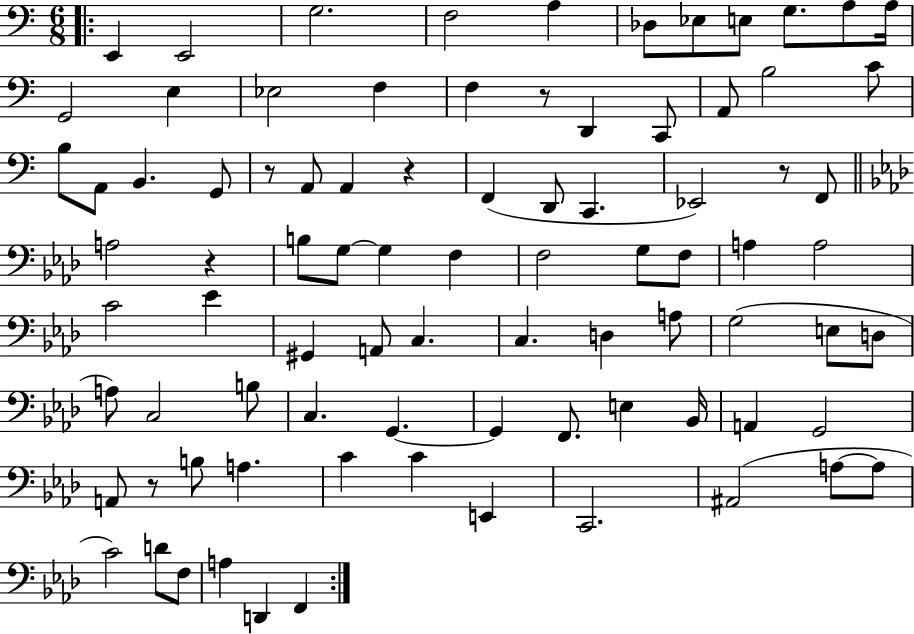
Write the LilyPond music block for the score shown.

{
  \clef bass
  \numericTimeSignature
  \time 6/8
  \key c \major
  \repeat volta 2 { \bar ".|:" e,4 e,2 | g2. | f2 a4 | des8 ees8 e8 g8. a8 a16 | \break g,2 e4 | ees2 f4 | f4 r8 d,4 c,8 | a,8 b2 c'8 | \break b8 a,8 b,4. g,8 | r8 a,8 a,4 r4 | f,4( d,8 c,4. | ees,2) r8 f,8 | \break \bar "||" \break \key aes \major a2 r4 | b8 g8~ g4 f4 | f2 g8 f8 | a4 a2 | \break c'2 ees'4 | gis,4 a,8 c4. | c4. d4 a8 | g2( e8 d8 | \break a8) c2 b8 | c4. g,4.~ | g,4 f,8. e4 bes,16 | a,4 g,2 | \break a,8 r8 b8 a4. | c'4 c'4 e,4 | c,2. | ais,2( a8~ a8 | \break c'2) d'8 f8 | a4 d,4 f,4 | }
}